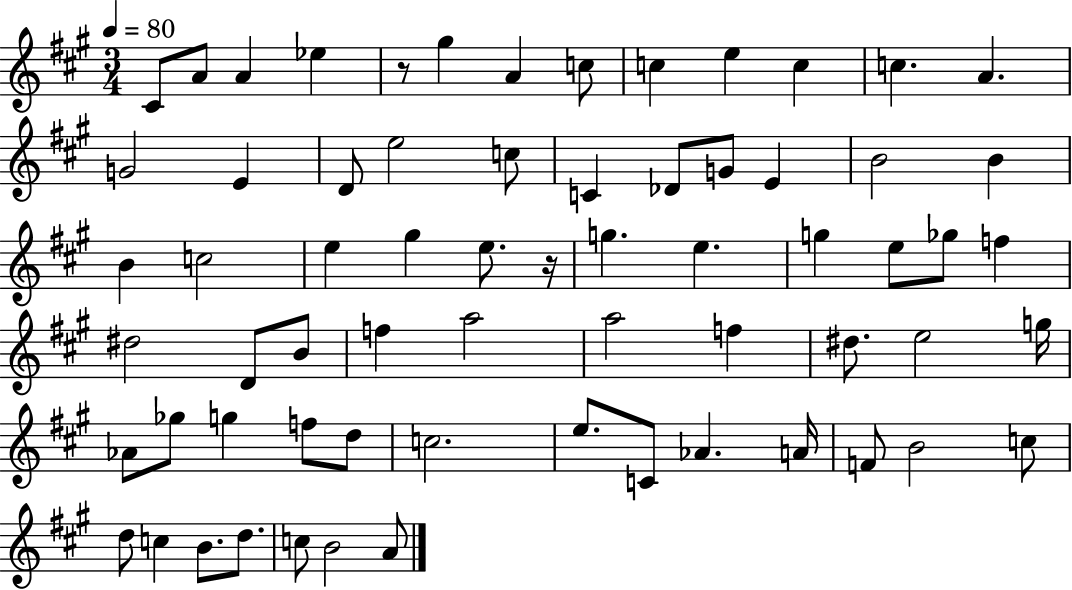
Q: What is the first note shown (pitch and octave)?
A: C#4